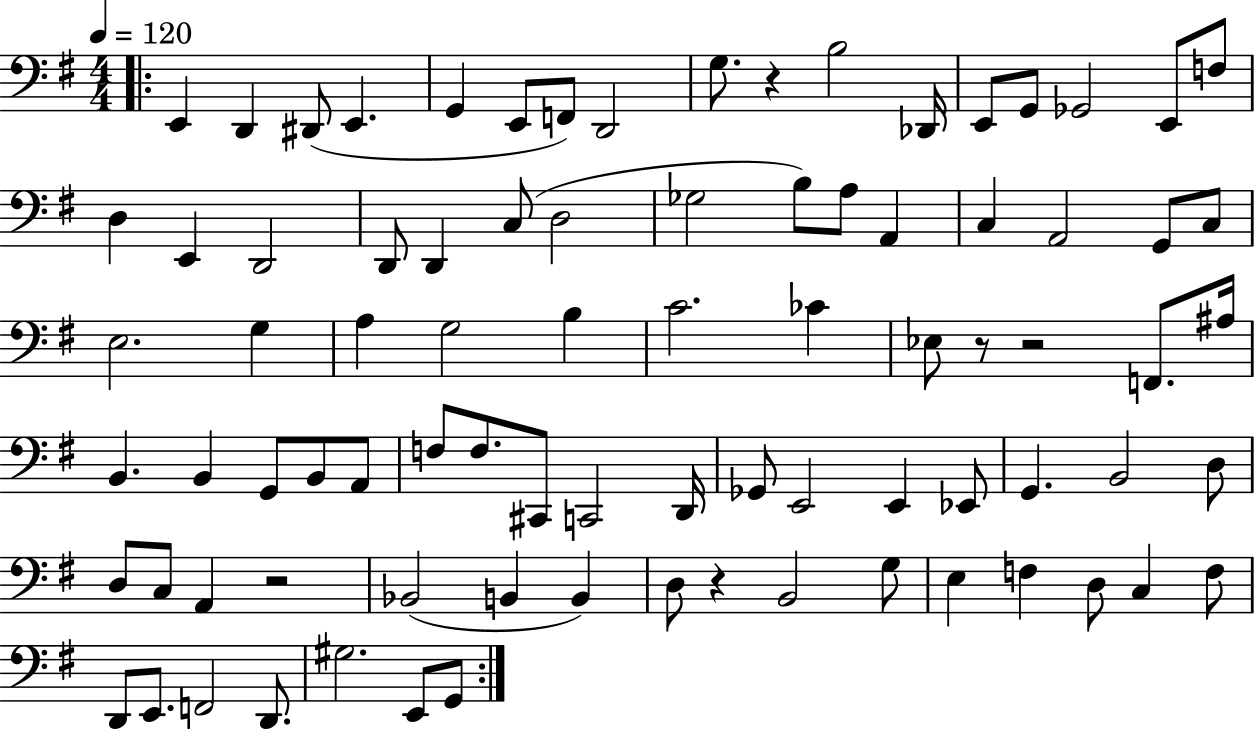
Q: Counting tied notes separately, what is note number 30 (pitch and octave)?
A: G2